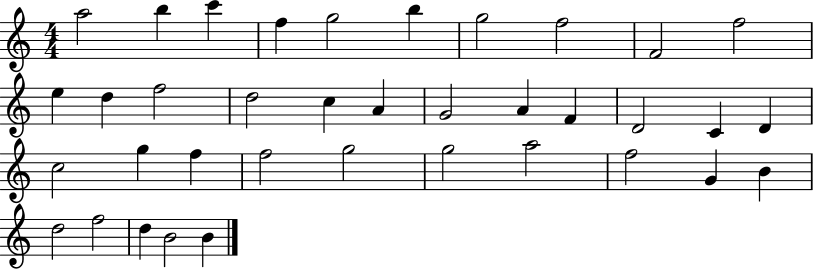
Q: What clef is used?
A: treble